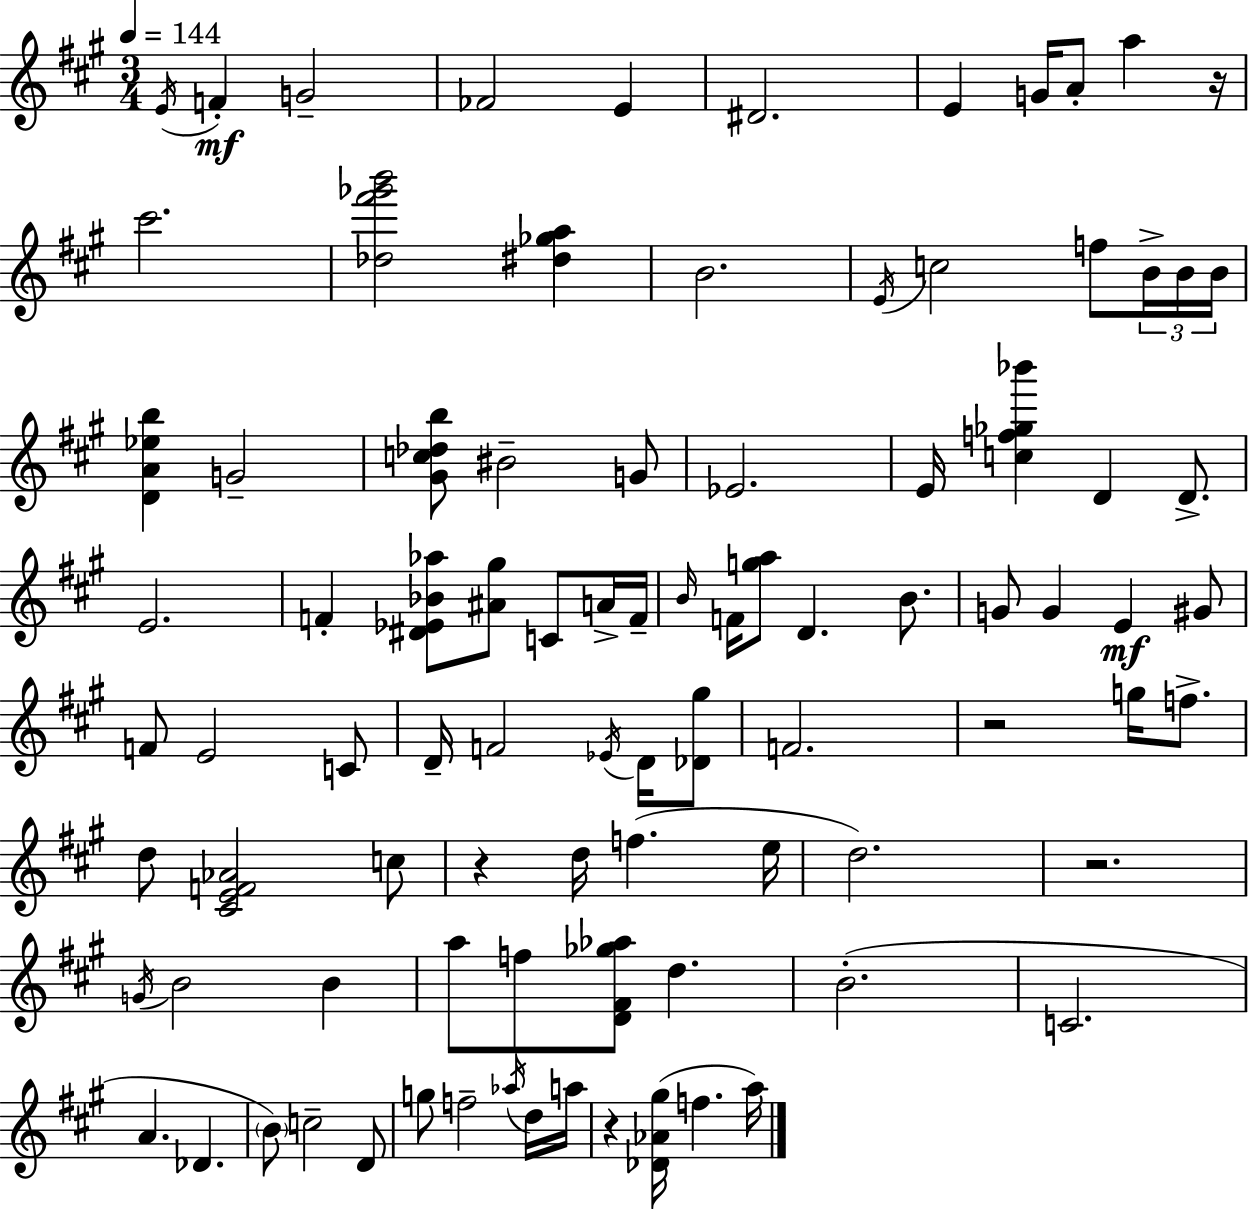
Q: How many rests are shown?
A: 5